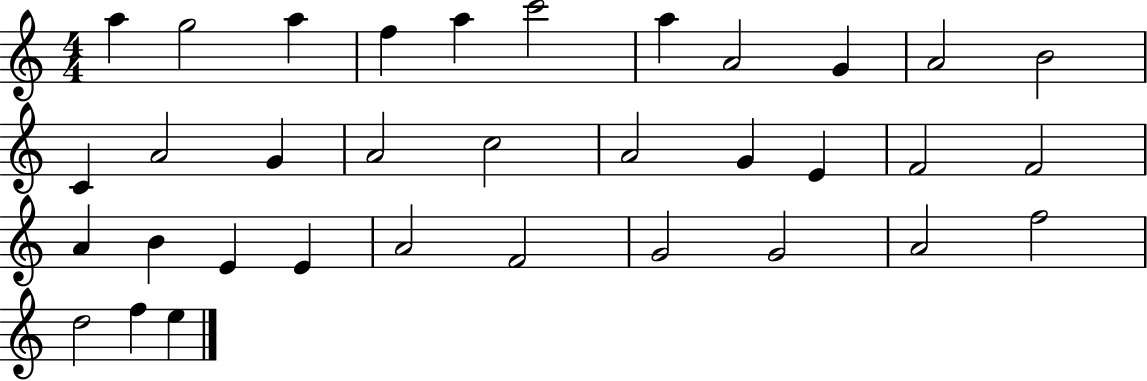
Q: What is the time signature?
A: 4/4